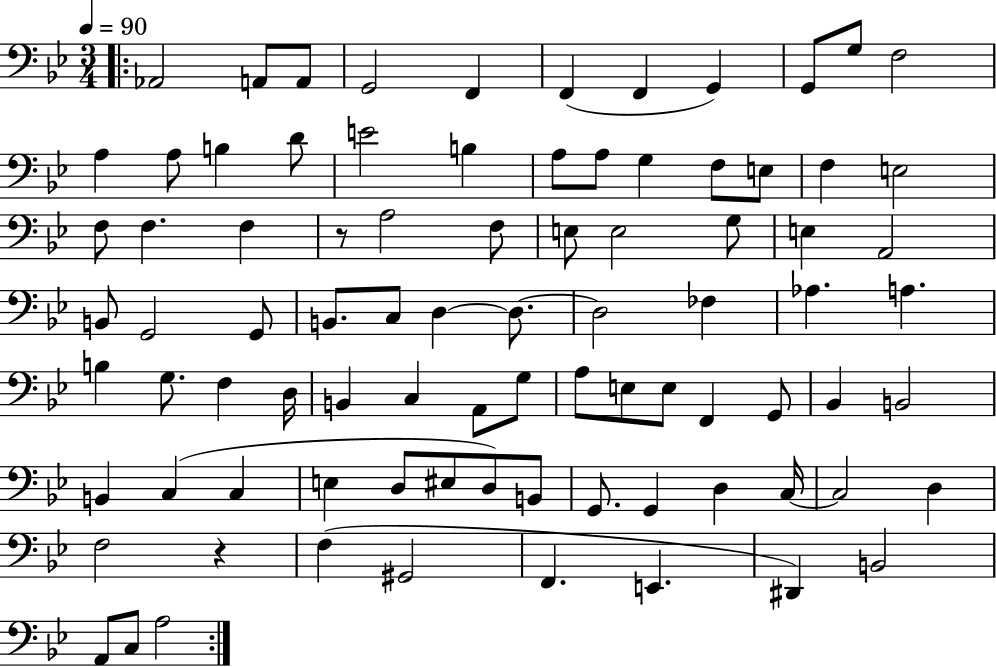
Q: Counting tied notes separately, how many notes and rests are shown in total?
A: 86